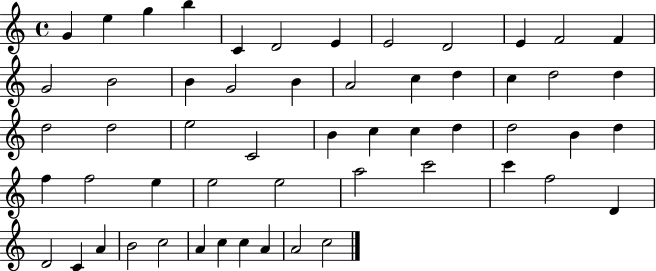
{
  \clef treble
  \time 4/4
  \defaultTimeSignature
  \key c \major
  g'4 e''4 g''4 b''4 | c'4 d'2 e'4 | e'2 d'2 | e'4 f'2 f'4 | \break g'2 b'2 | b'4 g'2 b'4 | a'2 c''4 d''4 | c''4 d''2 d''4 | \break d''2 d''2 | e''2 c'2 | b'4 c''4 c''4 d''4 | d''2 b'4 d''4 | \break f''4 f''2 e''4 | e''2 e''2 | a''2 c'''2 | c'''4 f''2 d'4 | \break d'2 c'4 a'4 | b'2 c''2 | a'4 c''4 c''4 a'4 | a'2 c''2 | \break \bar "|."
}